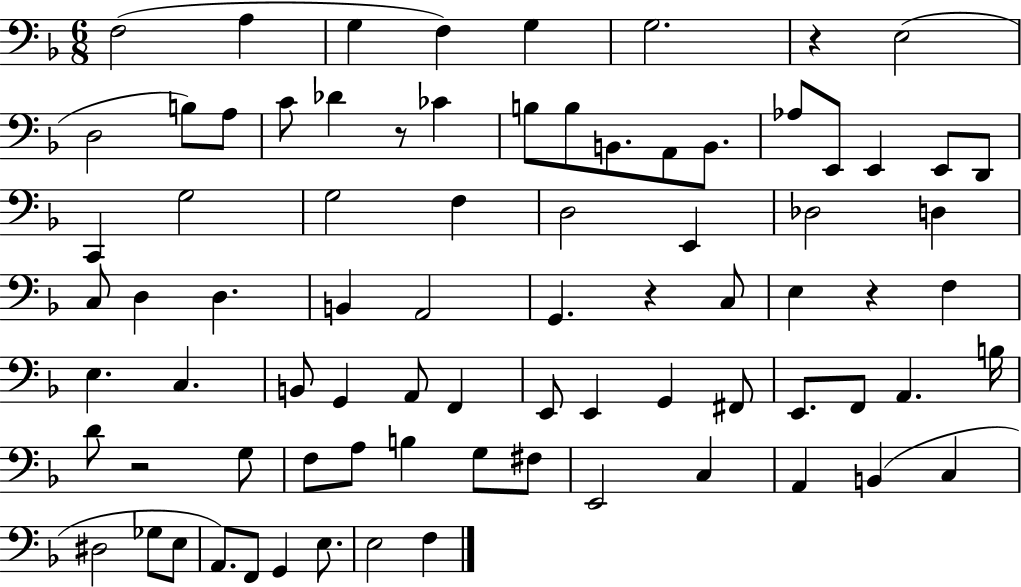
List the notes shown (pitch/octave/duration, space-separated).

F3/h A3/q G3/q F3/q G3/q G3/h. R/q E3/h D3/h B3/e A3/e C4/e Db4/q R/e Cb4/q B3/e B3/e B2/e. A2/e B2/e. Ab3/e E2/e E2/q E2/e D2/e C2/q G3/h G3/h F3/q D3/h E2/q Db3/h D3/q C3/e D3/q D3/q. B2/q A2/h G2/q. R/q C3/e E3/q R/q F3/q E3/q. C3/q. B2/e G2/q A2/e F2/q E2/e E2/q G2/q F#2/e E2/e. F2/e A2/q. B3/s D4/e R/h G3/e F3/e A3/e B3/q G3/e F#3/e E2/h C3/q A2/q B2/q C3/q D#3/h Gb3/e E3/e A2/e. F2/e G2/q E3/e. E3/h F3/q